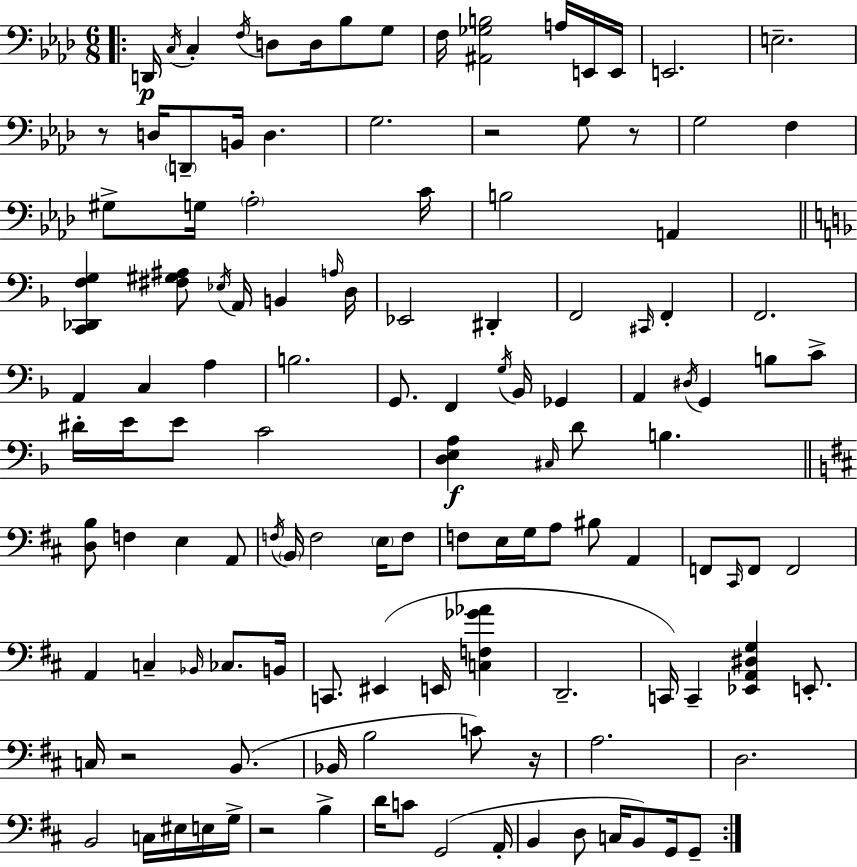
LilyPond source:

{
  \clef bass
  \numericTimeSignature
  \time 6/8
  \key f \minor
  \repeat volta 2 { \bar ".|:" d,16\p \acciaccatura { c16 } c4-. \acciaccatura { f16 } d8 d16 bes8 g8 | f16 <ais, ges b>2 a16 e,16 e,16 | e,2. | e2.-- | \break r8 d16 \parenthesize d,8-- b,16 d4. | g2. | r2 g8 r8 | g2 f4 | \break gis8-> g16 \parenthesize aes2-. c'16 | b2 a,4 | \bar "||" \break \key f \major <c, des, f g>4 <fis gis ais>8 \acciaccatura { ees16 } a,16 b,4 \grace { a16 } d16 | ees,2 dis,4-. | f,2 \grace { cis,16 } f,4-. | f,2. | \break a,4 c4 a4 | b2. | g,8. f,4 \acciaccatura { g16 } bes,16 ges,4 | a,4 \acciaccatura { dis16 } g,4 b8 c'8-> | \break dis'16-. e'16 e'8 c'2 | <d e a>4\f \grace { cis16 } d'8 b4. | \bar "||" \break \key d \major <d b>8 f4 e4 a,8 | \acciaccatura { f16 } \parenthesize b,16 f2 \parenthesize e16 f8 | f8 e16 g16 a8 bis8 a,4 | f,8 \grace { cis,16 } f,8 f,2 | \break a,4 c4-- \grace { bes,16 } ces8. b,16 | c,8. eis,4( e,16 <c f ges' aes'>4 | d,2.-- | c,16) c,4-- <ees, a, dis g>4 e,8.-. | \break c16 r2 b,8.( | bes,16 b2 c'8) r16 | a2. | d2. | \break b,2 c16 eis16 e16 g16-> | r2 b4-> | d'16 c'8 g,2( a,16-. | b,4 d8 c16 b,8) g,16 g,8-- | \break }
}